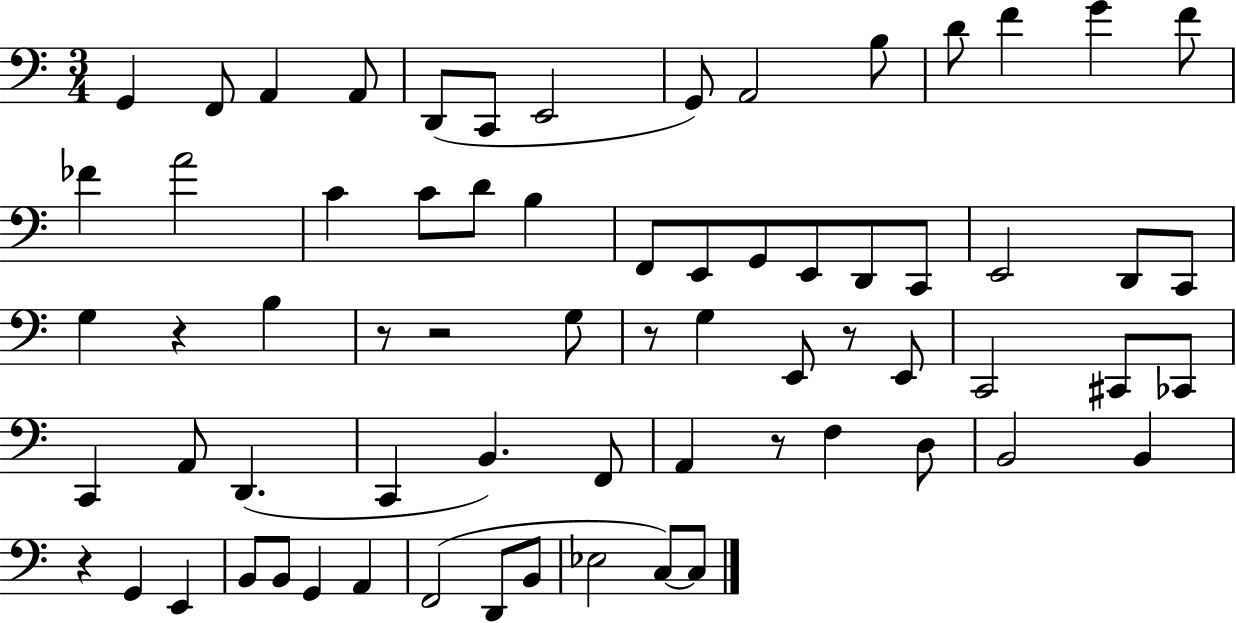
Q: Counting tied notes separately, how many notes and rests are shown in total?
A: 68